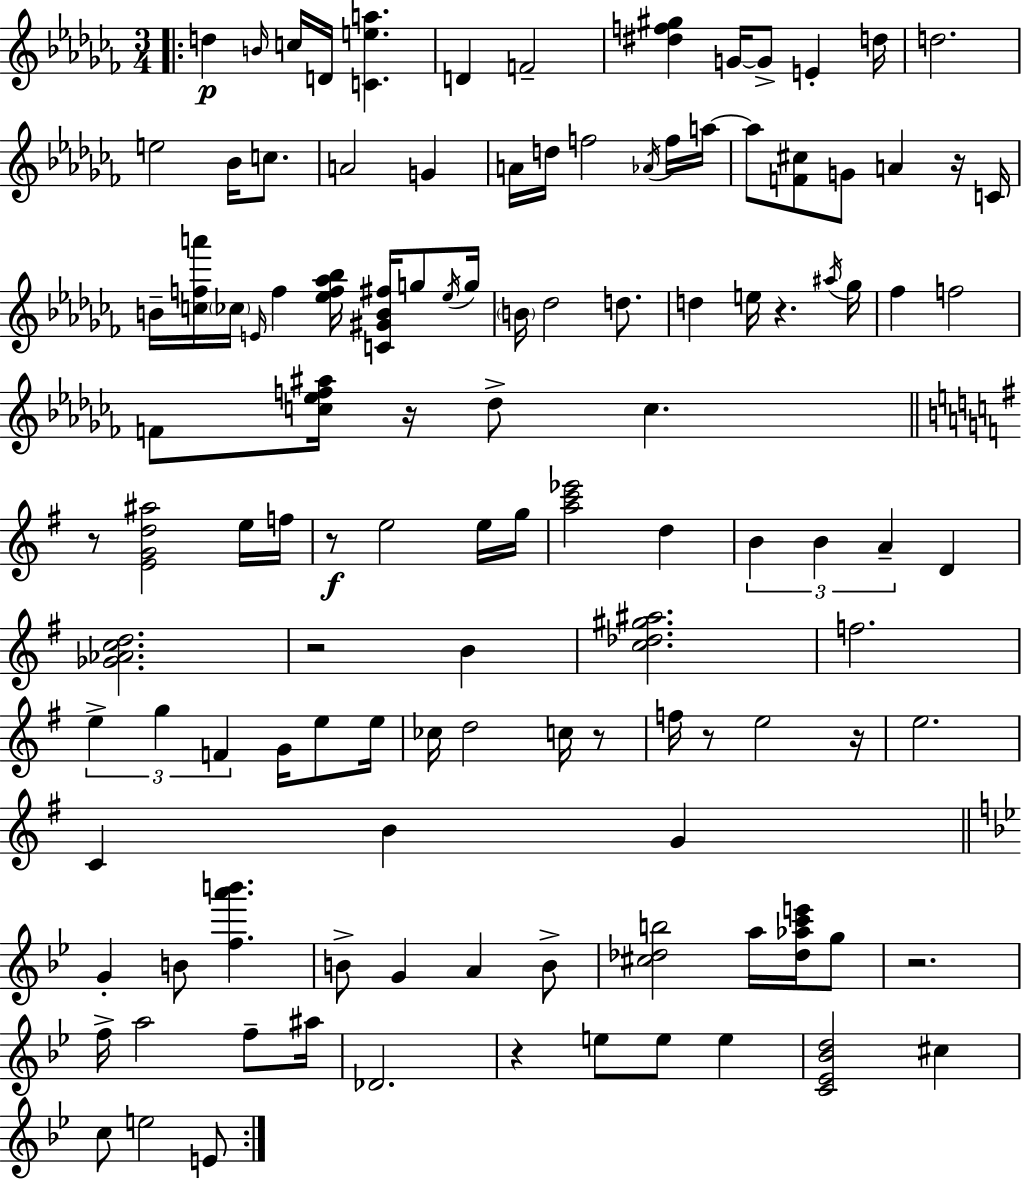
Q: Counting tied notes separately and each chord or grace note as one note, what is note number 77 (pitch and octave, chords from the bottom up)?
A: C5